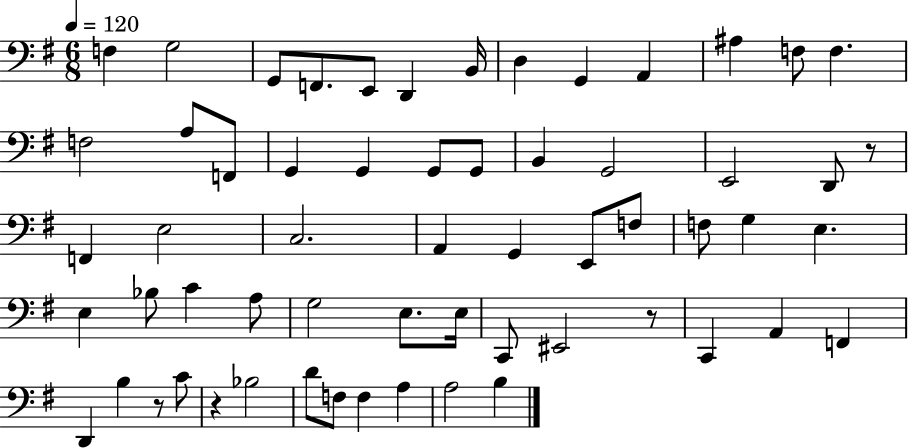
X:1
T:
M:6/8
L:1/8
Q:1/4=120
K:G clef=bass
=F,2 G,4 | G,, =F,,3/2 E,, D,,2 B,,/2 | D,2 G,,2 A,,2 | ^A,2 =F, =F,3 |
=F,4 A, =F,, | G,,2 G,,2 G,, G,, | B,,2 G,,4 | E,,4 D,, z |
=F,,2 E,4 | C,6 | A,,2 G,,2 E,, =F, | =F, G,2 E,3 |
E,2 _B, C2 A, | G,4 E,3/2 E,/2 | C,, ^E,,4 z | C,,2 A,,2 =F,,2 |
D,,2 B,2 z C | z2 _B,4 | D =F, =F,2 A,2 | A,4 B,2 |]